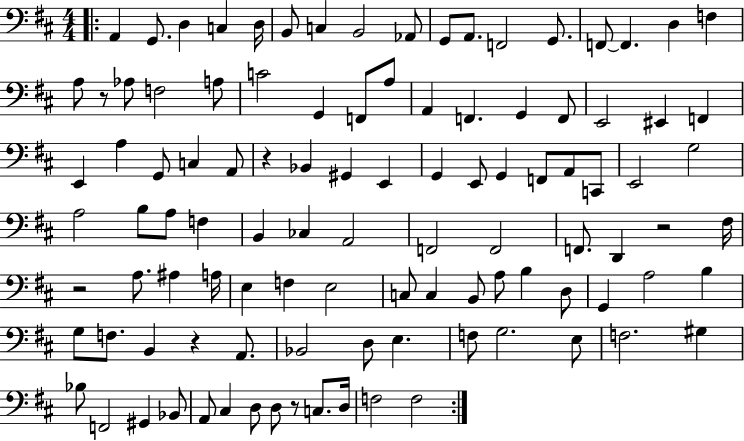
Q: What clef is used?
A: bass